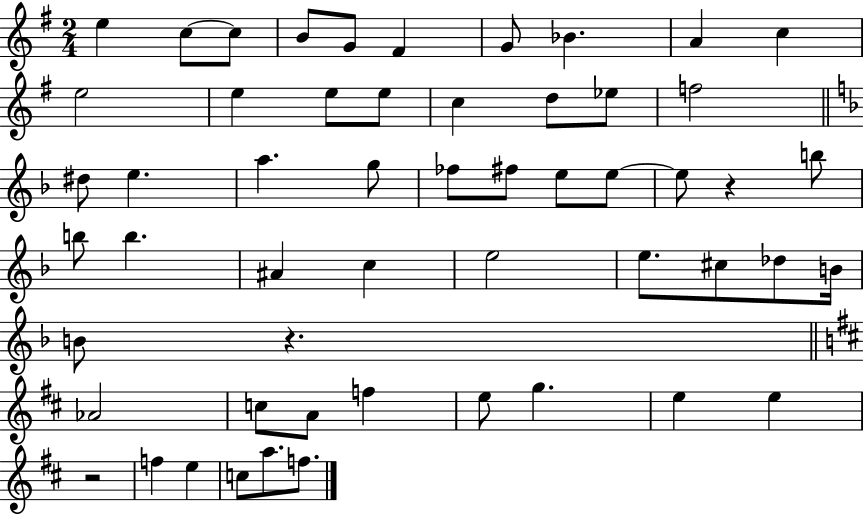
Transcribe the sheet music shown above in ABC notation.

X:1
T:
M:2/4
L:1/8
K:G
e2 c- c | B G F2 | G _B3 | A2 c2 |
e4 | e2 e e | c2 d _e | =f4 ||
K:Dm
^d e3 | a3 g | _f ^f e e- | e z2 =b |
=b =b3 | ^A2 c2 | e4 | e3/2 ^c _d =B/2 |
=B z3 ||
K:Bm
_A4 | =c A =f2 | e g3 | e2 e2 |
z4 | =f2 e2 | =c a3/2 =f3/2 |]